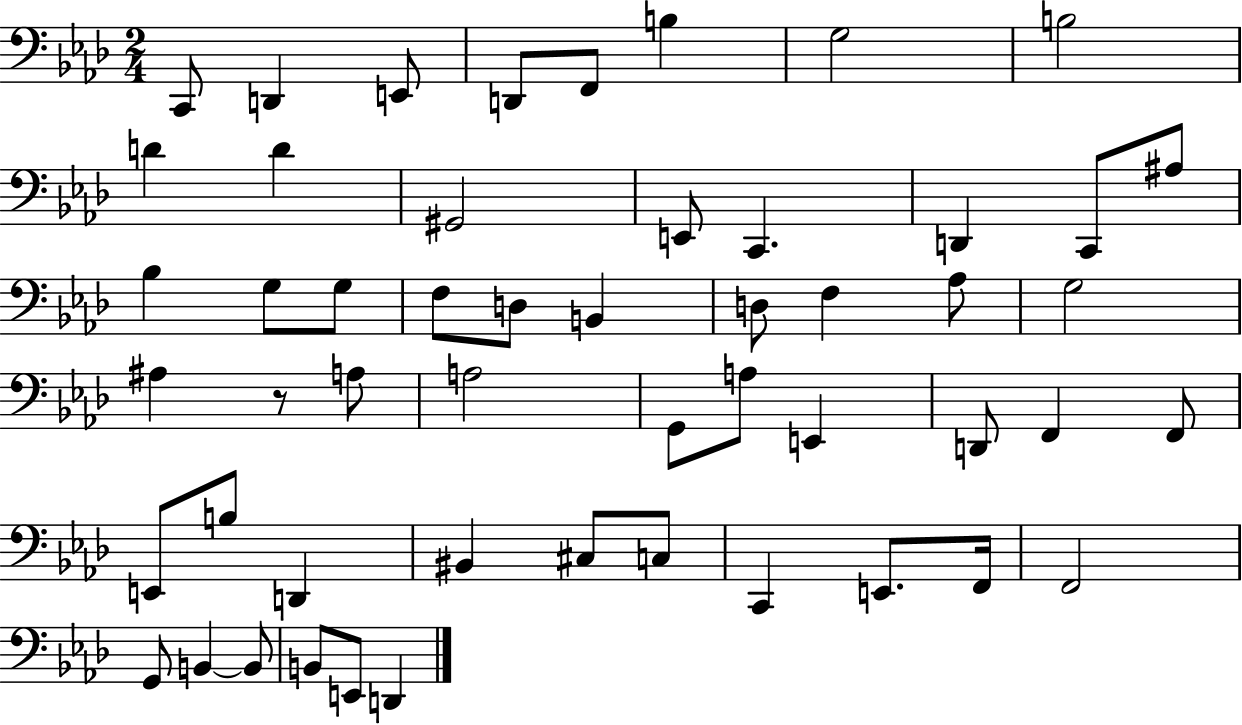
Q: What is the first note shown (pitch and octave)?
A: C2